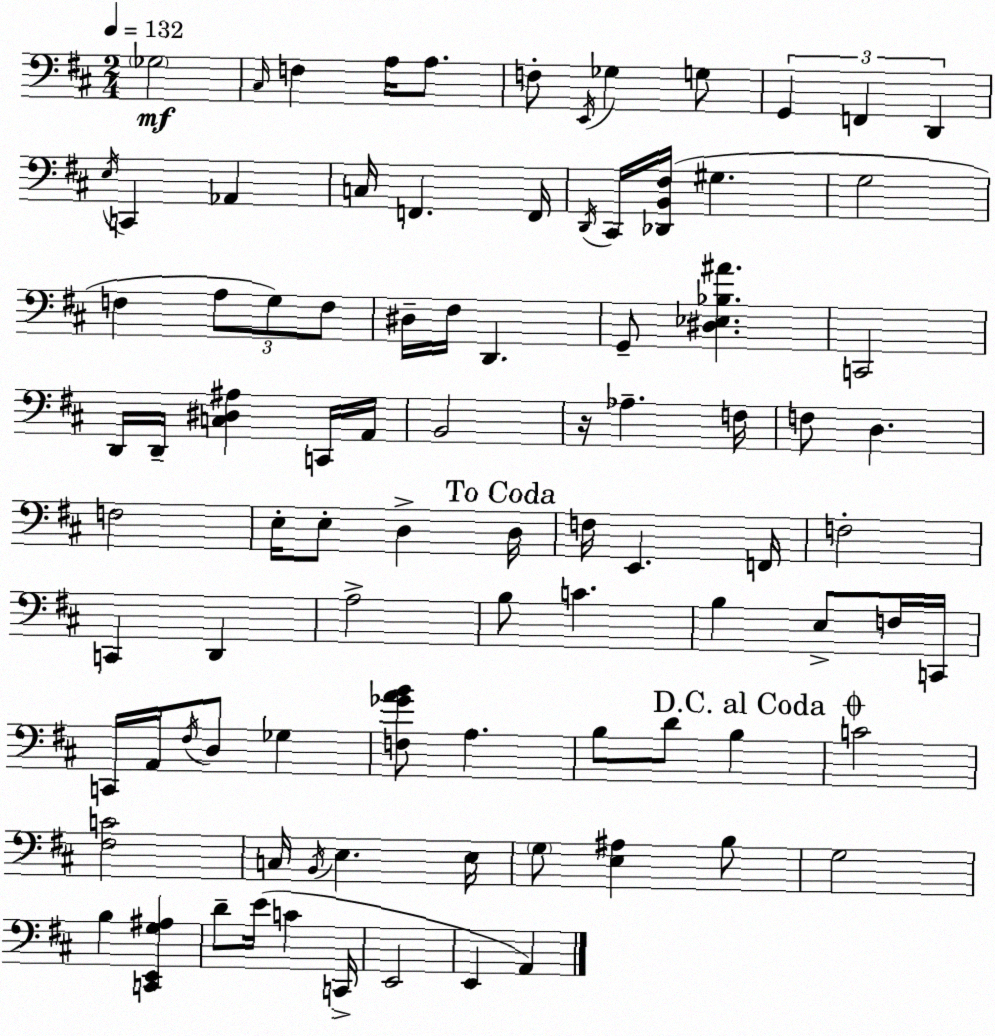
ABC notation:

X:1
T:
M:2/4
L:1/8
Q:1/4=132
K:D clef=bass
!mf!_G,4 | {C,/2} =F,2 A,/2 A,3/2 | .=F, {/E,,/2} _G,2 =G, | (3G,,2 =F,,2 D,,2 |
{/E,/2} =C,,2 _A,,2 | =C,/2 =F,,3 =F,,/2 | {/D,,/2} C,,/2 ([_D,,B,,F,]/2 ^G,3 | G,4 |
=F,2 (3A, G,) =F, | !tenuto!^D,/2 F,/2 =D,,3 | !tenuto!G,, [^D,_E,_B,^A]3 | =C,,4 |
D,,/2 !tenuto!D,,/2 [=C,^D,^A,]2 =C,,/2 =A,,/2 | B,,4 | z/2 !tenuto!_A,3 =F,/2 | =F, D,3 |
=F,4 | .E,/2 .E, !accent!D,2 D,/2 "^To Coda"| =F,/2 E,,3 =F,,/2 | .=F,4 |
=C,,2 D,,2 | !accent!A,4 | B, =C3 | B,2 !accent!E, =F,/2 =C,,/2 |
=C,,/2 A,,/2 {/F,/2} D, _G,2 | [=F,_GAB] A,3 | B, D B,2 "^D.C. al Coda"| !coda!=C4 |
[F,=C]4 | =C,/2 {/B,,/2} E,3 E,/2 | G, [E,^A,]2 B, | G,4 |
B,2 [=C,,E,,G,^A,]2 | !tenuto!D (E/2 =C2 !accent!=C,,/2 | E,,4 | E,,2 A,,2) |]